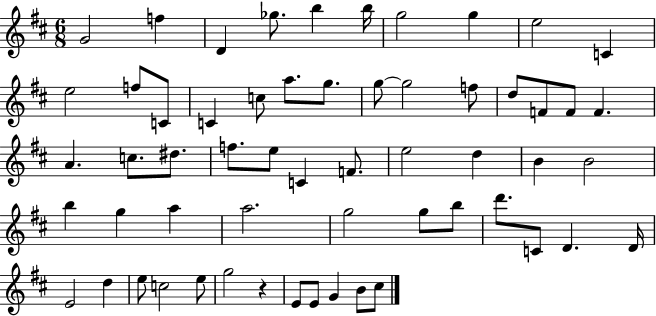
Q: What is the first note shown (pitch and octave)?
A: G4